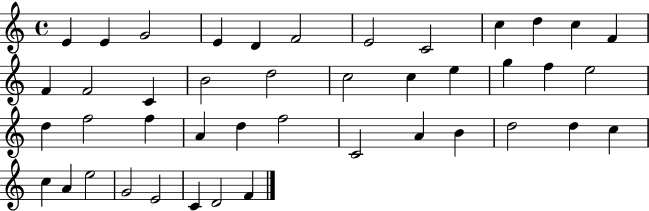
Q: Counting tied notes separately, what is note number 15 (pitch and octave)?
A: C4